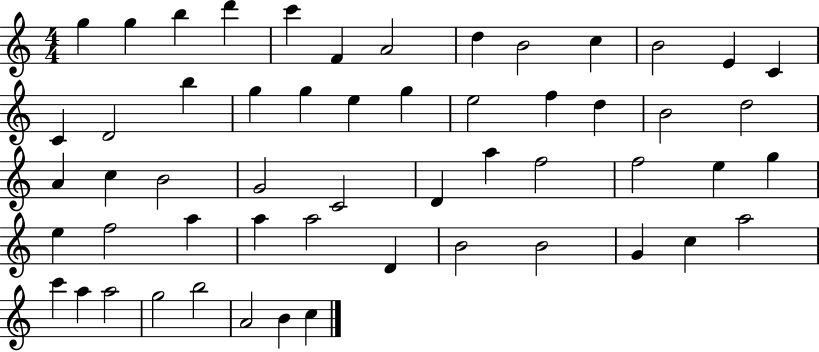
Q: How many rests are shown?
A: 0